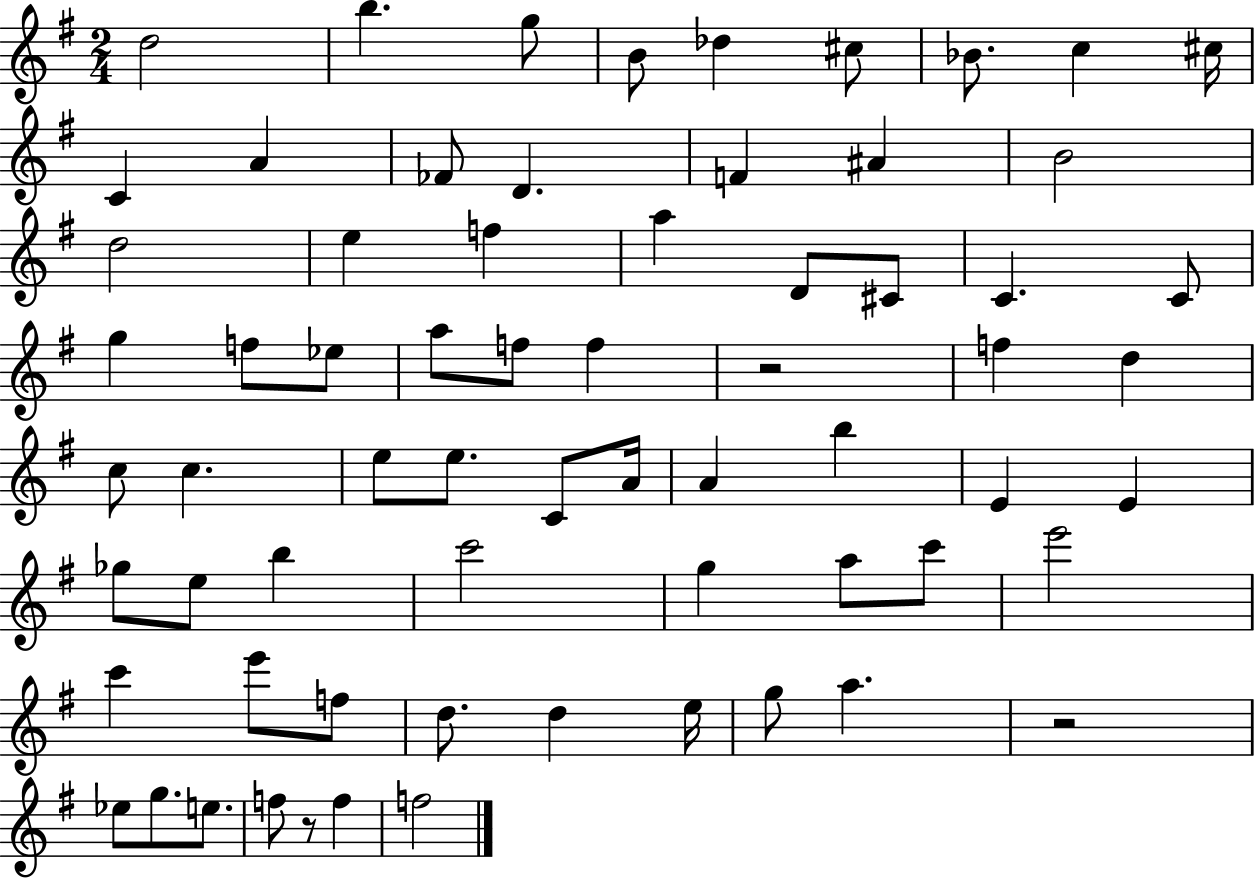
D5/h B5/q. G5/e B4/e Db5/q C#5/e Bb4/e. C5/q C#5/s C4/q A4/q Fb4/e D4/q. F4/q A#4/q B4/h D5/h E5/q F5/q A5/q D4/e C#4/e C4/q. C4/e G5/q F5/e Eb5/e A5/e F5/e F5/q R/h F5/q D5/q C5/e C5/q. E5/e E5/e. C4/e A4/s A4/q B5/q E4/q E4/q Gb5/e E5/e B5/q C6/h G5/q A5/e C6/e E6/h C6/q E6/e F5/e D5/e. D5/q E5/s G5/e A5/q. R/h Eb5/e G5/e. E5/e. F5/e R/e F5/q F5/h